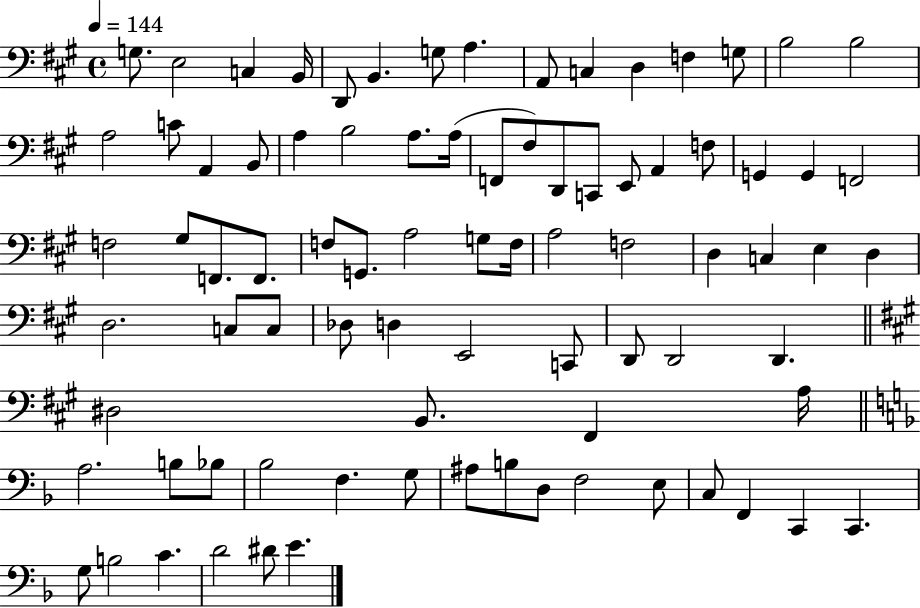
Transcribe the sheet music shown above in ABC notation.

X:1
T:
M:C
L:1/8
Q:1/4=144
K:A clef=bass
=G,3/2 E,4 =C,2 B,,/2 | D,, B,,3 =G, A,3 | A,, =C,2 D,2 =F,2 =G, | B,4 B,4 |
A,4 =C A,,2 B,, | A,2 B,4 A,3/2 (A,/2 | =F,, ^F,) D,, =C,, E,, A,,2 =F, | =G,,2 =G,,2 =F,,4 |
=F,4 G, =F,,3/2 =F,,3/2 | =F, =G,,3/2 A,4 =G, =F,/2 | A,4 =F,4 | D,2 =C,2 E,2 D,2 |
D,6 =C, =C, | _D, =D,2 E,,4 =C,, | D,, D,,4 D,,3 ||
K:A clef=bass
^D,4 B,,3/2 F,,2 A,/2 ||
K:Dm clef=bass
A,6 =B, _B, | B,4 F,3 G, | ^A, =B, D, F,4 E, | C, F,,2 C,,2 C,,3 |
G, =B,4 C3 | D4 ^D E3 |]